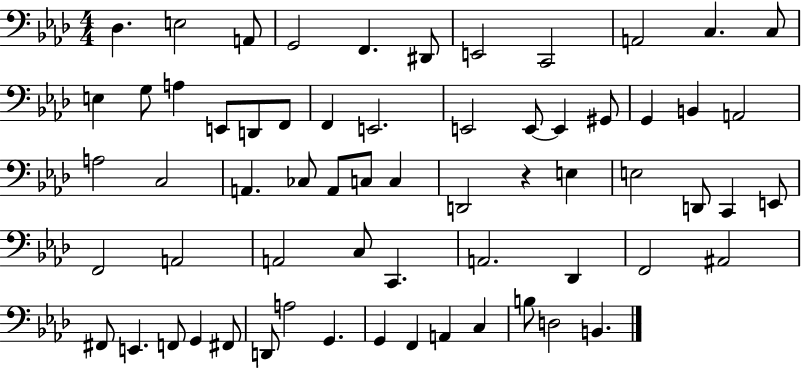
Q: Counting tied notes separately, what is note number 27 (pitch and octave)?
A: A3